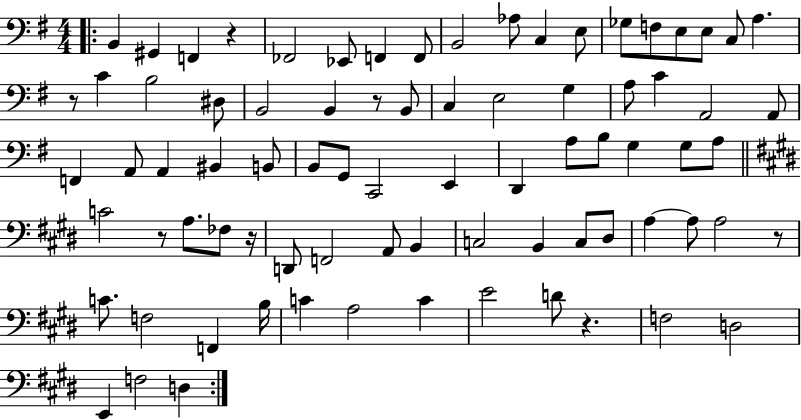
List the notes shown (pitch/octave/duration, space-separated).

B2/q G#2/q F2/q R/q Fb2/h Eb2/e F2/q F2/e B2/h Ab3/e C3/q E3/e Gb3/e F3/e E3/e E3/e C3/e A3/q. R/e C4/q B3/h D#3/e B2/h B2/q R/e B2/e C3/q E3/h G3/q A3/e C4/q A2/h A2/e F2/q A2/e A2/q B#2/q B2/e B2/e G2/e C2/h E2/q D2/q A3/e B3/e G3/q G3/e A3/e C4/h R/e A3/e. Fb3/e R/s D2/e F2/h A2/e B2/q C3/h B2/q C3/e D#3/e A3/q A3/e A3/h R/e C4/e. F3/h F2/q B3/s C4/q A3/h C4/q E4/h D4/e R/q. F3/h D3/h E2/q F3/h D3/q